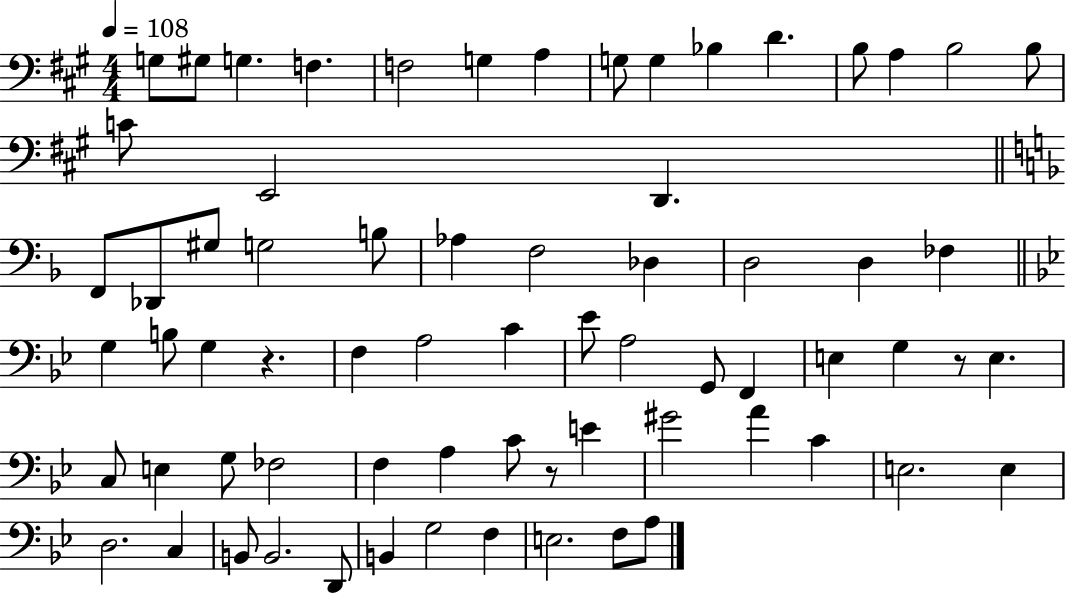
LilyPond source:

{
  \clef bass
  \numericTimeSignature
  \time 4/4
  \key a \major
  \tempo 4 = 108
  g8 gis8 g4. f4. | f2 g4 a4 | g8 g4 bes4 d'4. | b8 a4 b2 b8 | \break c'8 e,2 d,4. | \bar "||" \break \key f \major f,8 des,8 gis8 g2 b8 | aes4 f2 des4 | d2 d4 fes4 | \bar "||" \break \key bes \major g4 b8 g4 r4. | f4 a2 c'4 | ees'8 a2 g,8 f,4 | e4 g4 r8 e4. | \break c8 e4 g8 fes2 | f4 a4 c'8 r8 e'4 | gis'2 a'4 c'4 | e2. e4 | \break d2. c4 | b,8 b,2. d,8 | b,4 g2 f4 | e2. f8 a8 | \break \bar "|."
}